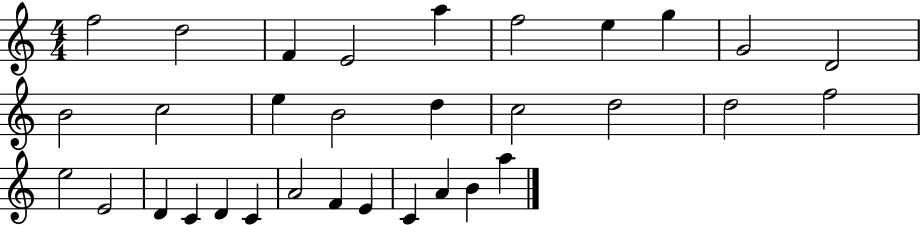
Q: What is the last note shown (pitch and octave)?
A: A5